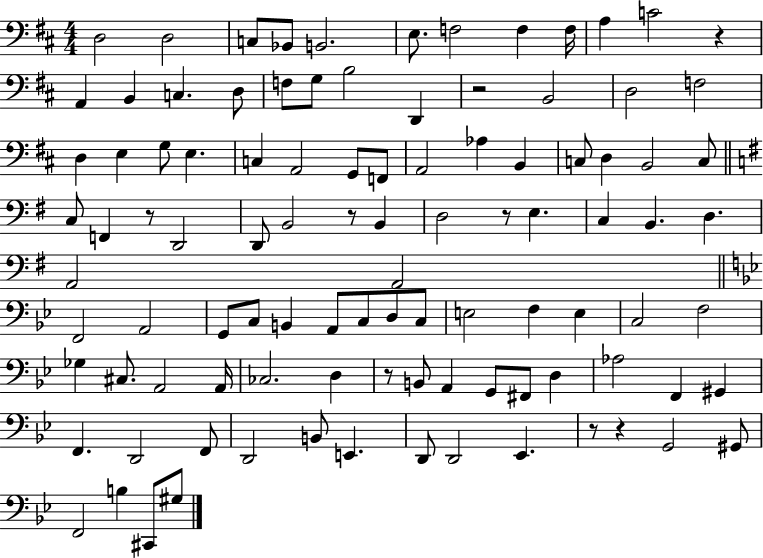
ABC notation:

X:1
T:
M:4/4
L:1/8
K:D clef=bass
D,4 D,4 | =C, _B,, =B,,6 | E,3/2 =F,4 =F,2 =F,/2 | A,2 =C4 z2 |
A,,2 B,,2 =C,3 D, | =F, G, B,4 D,,2 | z4 B,,4 | D,4 =F,4 |
D,2 E,2 G, E,3 | =C,2 A,,4 G,, =F,, | A,,4 _A,2 B,,2 | =C, D,2 B,,4 =C, ||
K:G clef=bass
C, =F,,2 z D,,4 | D,, B,,4 z B,,2 | D,4 z E,3 | C,2 B,,3 D,3 |
A,,4 A,,4 ||
K:Bb clef=bass
F,,4 A,,4 | G,, C, =B,,2 A,, C, D, C, | =E,4 F,2 =E,2 | C,4 F,4 |
_G,2 ^C,3/2 A,,4 A,,/2 | _C,6 D,2 | z =B,, A,,2 G,, ^F,, D,2 | _A,4 F,,2 ^G,,2 |
F,,3 D,,4 F,, | D,,4 =B,, =E,,3 | D,, D,,4 E,,3 | z z2 G,,4 ^G,, |
F,,4 =B,2 ^C,, ^G, |]